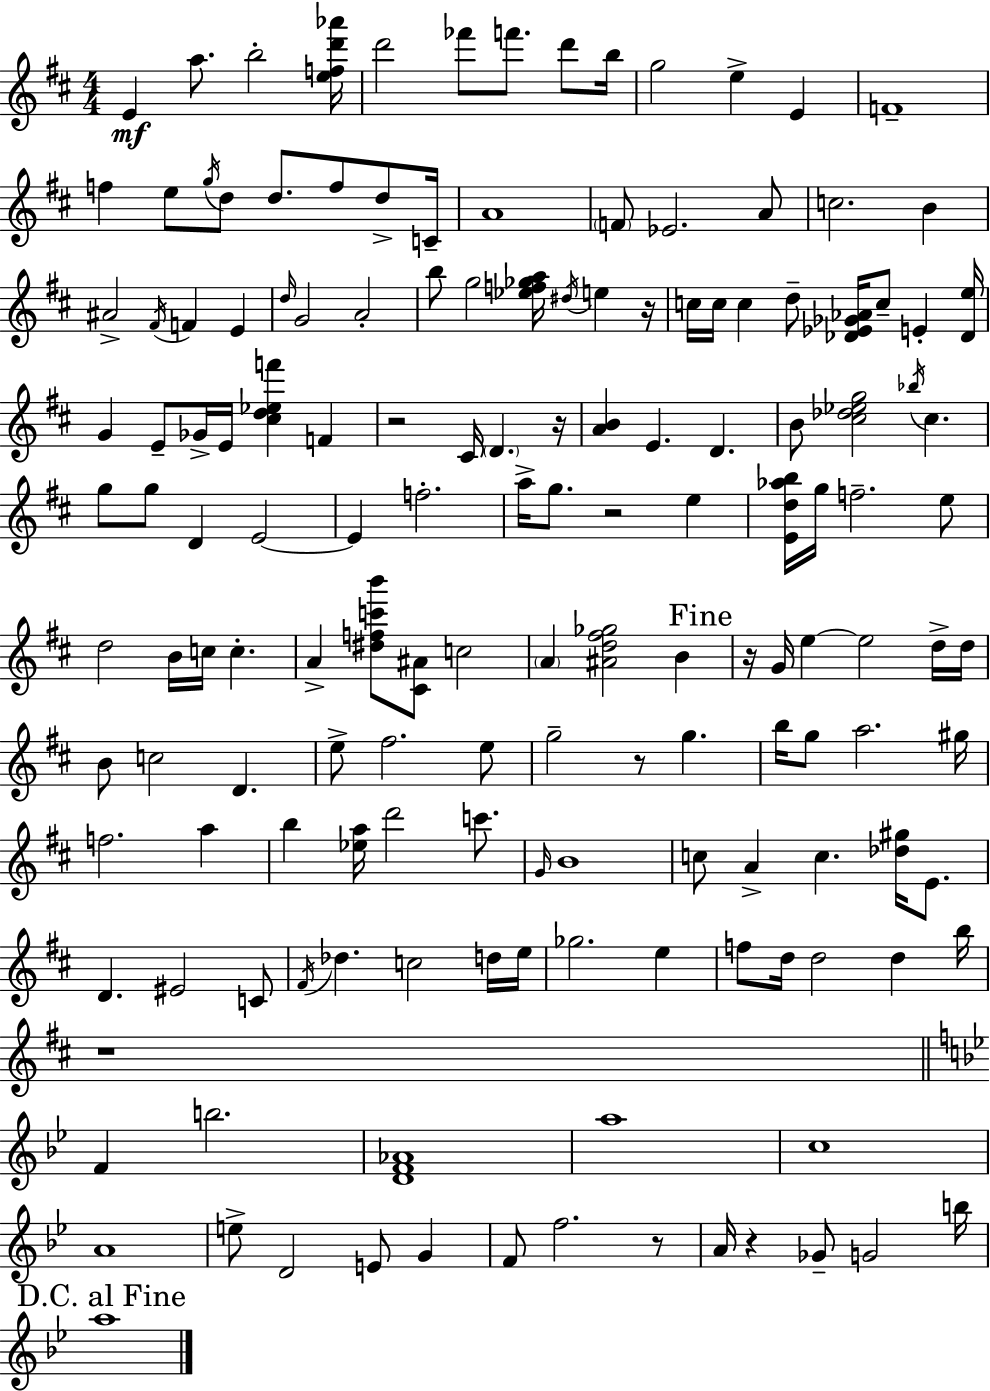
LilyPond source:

{
  \clef treble
  \numericTimeSignature
  \time 4/4
  \key d \major
  e'4\mf a''8. b''2-. <e'' f'' d''' aes'''>16 | d'''2 fes'''8 f'''8. d'''8 b''16 | g''2 e''4-> e'4 | f'1-- | \break f''4 e''8 \acciaccatura { g''16 } d''8 d''8. f''8 d''8-> c'16-- | a'1 | \parenthesize f'8 ees'2. a'8 | c''2. b'4 | \break ais'2-> \acciaccatura { fis'16 } f'4 e'4 | \grace { d''16 } g'2 a'2-. | b''8 g''2 <ees'' f'' ges'' a''>16 \acciaccatura { dis''16 } e''4 r16 | c''16 c''16 c''4 d''8-- <des' ees' ges' aes'>16 c''8-- e'4-. <des' e''>16 | \break g'4 e'8-- ges'16-> e'16 <cis'' d'' ees'' f'''>4 f'4 | r2 cis'16 \parenthesize d'4. r16 | <a' b'>4 e'4. d'4. | b'8 <cis'' des'' ees'' g''>2 \acciaccatura { bes''16 } cis''4. | \break g''8 g''8 d'4 e'2~ | e'4 f''2.-. | a''16-> g''8. r2 e''4 | <e' d'' aes'' b''>16 g''16 f''2.-- e''8 | \break d''2 b'16 c''16 c''4.-. | a'4-> <dis'' f'' c''' b'''>8 <cis' ais'>8 c''2 | \parenthesize a'4 <ais' d'' fis'' ges''>2 b'4 | \once \override Score.RehearsalMark.break-visibility = #begin-of-line-invisible \once \override Score.RehearsalMark.self-alignment-X = #RIGHT \mark "Fine" r16 g'16 e''4~ e''2 d''16-> d''16 | \break b'8 c''2 d'4. | e''8-> fis''2. e''8 | g''2-- r8 g''4. | b''16 g''8 a''2. gis''16 | \break f''2. a''4 | b''4 <ees'' a''>16 d'''2 c'''8. | \grace { g'16 } b'1 | c''8 a'4-> c''4. <des'' gis''>16 e'8. | \break d'4. eis'2 c'8 | \acciaccatura { fis'16 } des''4. c''2 d''16 e''16 | ges''2. e''4 | f''8 d''16 d''2 d''4 b''16 | \break r1 | \bar "||" \break \key g \minor f'4 b''2. | <d' f' aes'>1 | a''1 | c''1 | \break a'1 | e''8-> d'2 e'8 g'4 | f'8 f''2. r8 | a'16 r4 ges'8-- g'2 b''16 | \break a''1 | \once \override Score.RehearsalMark.break-visibility = #begin-of-line-invisible \once \override Score.RehearsalMark.self-alignment-X = #RIGHT \mark "D.C. al Fine" \bar "|."
}